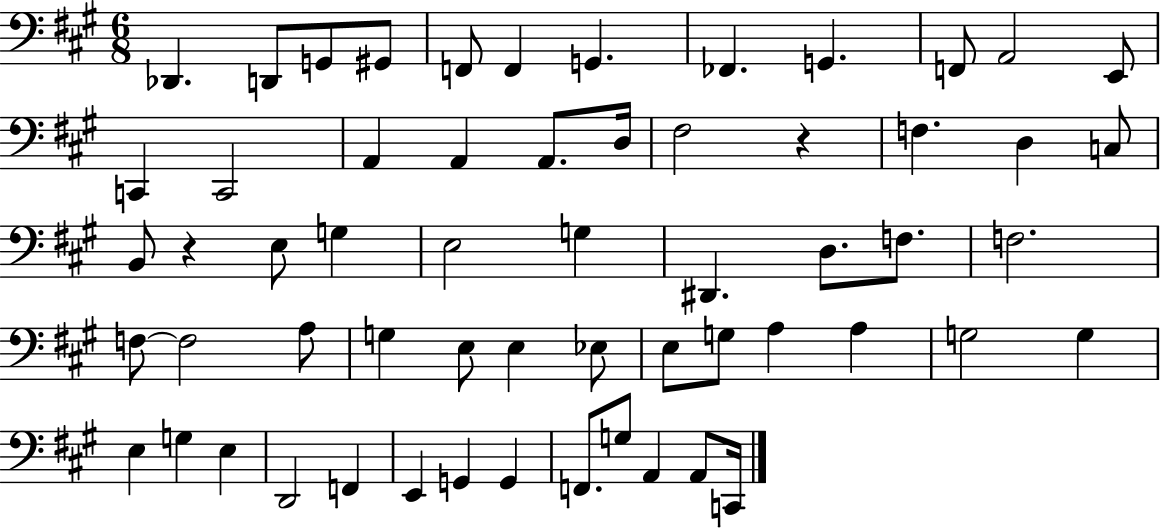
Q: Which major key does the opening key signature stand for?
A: A major